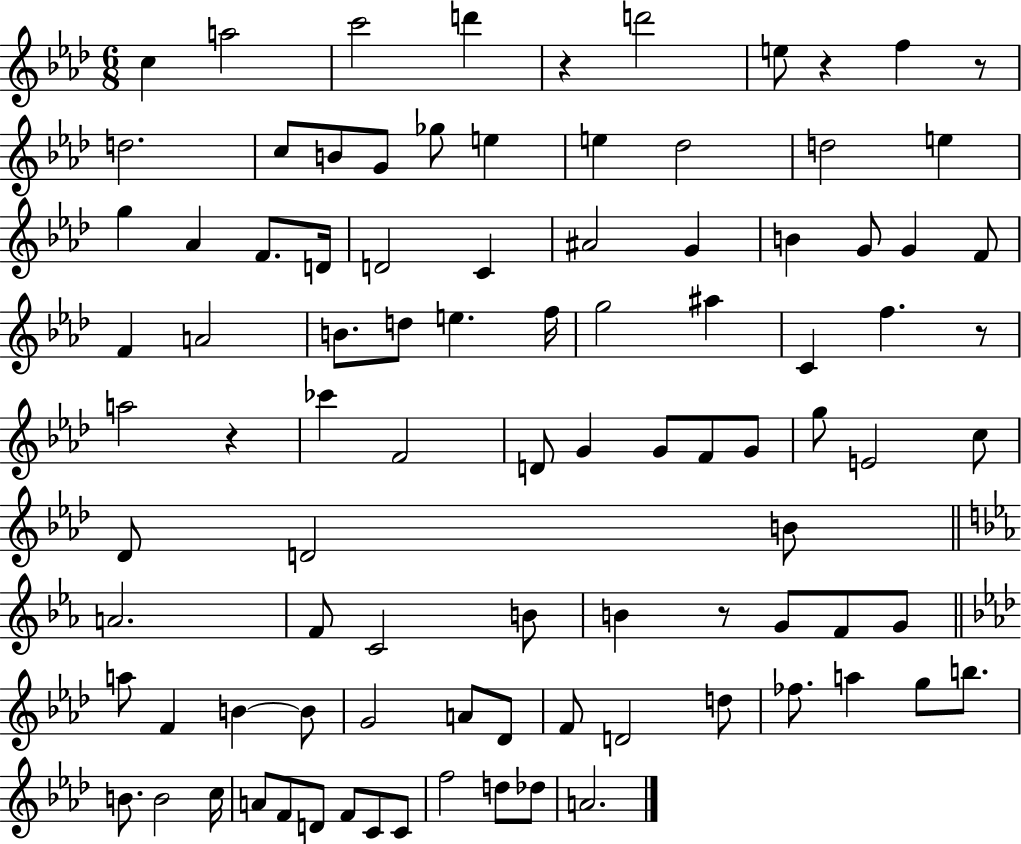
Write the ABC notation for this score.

X:1
T:
M:6/8
L:1/8
K:Ab
c2 =a4 | c'4 =d'2 | z2 =d'4 | =e z2 f2 z |
=d6 | c =B G _g =e2 | =e2 d4 | =d4 =e2 |
g2 A2 F3/2 =D/2 | =D4 C2 | ^A4 G2 | =B2 G G2 F |
F2 =A4 | =B3/2 =d =e3 f/2 | g4 ^a2 | C2 f3 z |
=a4 z2 | _c'2 F4 | =D G2 G F G | g =E4 c |
D =D4 =B ||
K:Eb
=A6 | F C4 =B | =B2 z G F G ||
K:Ab
=a F2 =B2- =B | G4 =A D | F =D4 =d | _f3/2 =a2 g =b3/2 |
=B3/2 =B4 c/2 | =A F =D F C C | f4 =d _d | =A6 |]